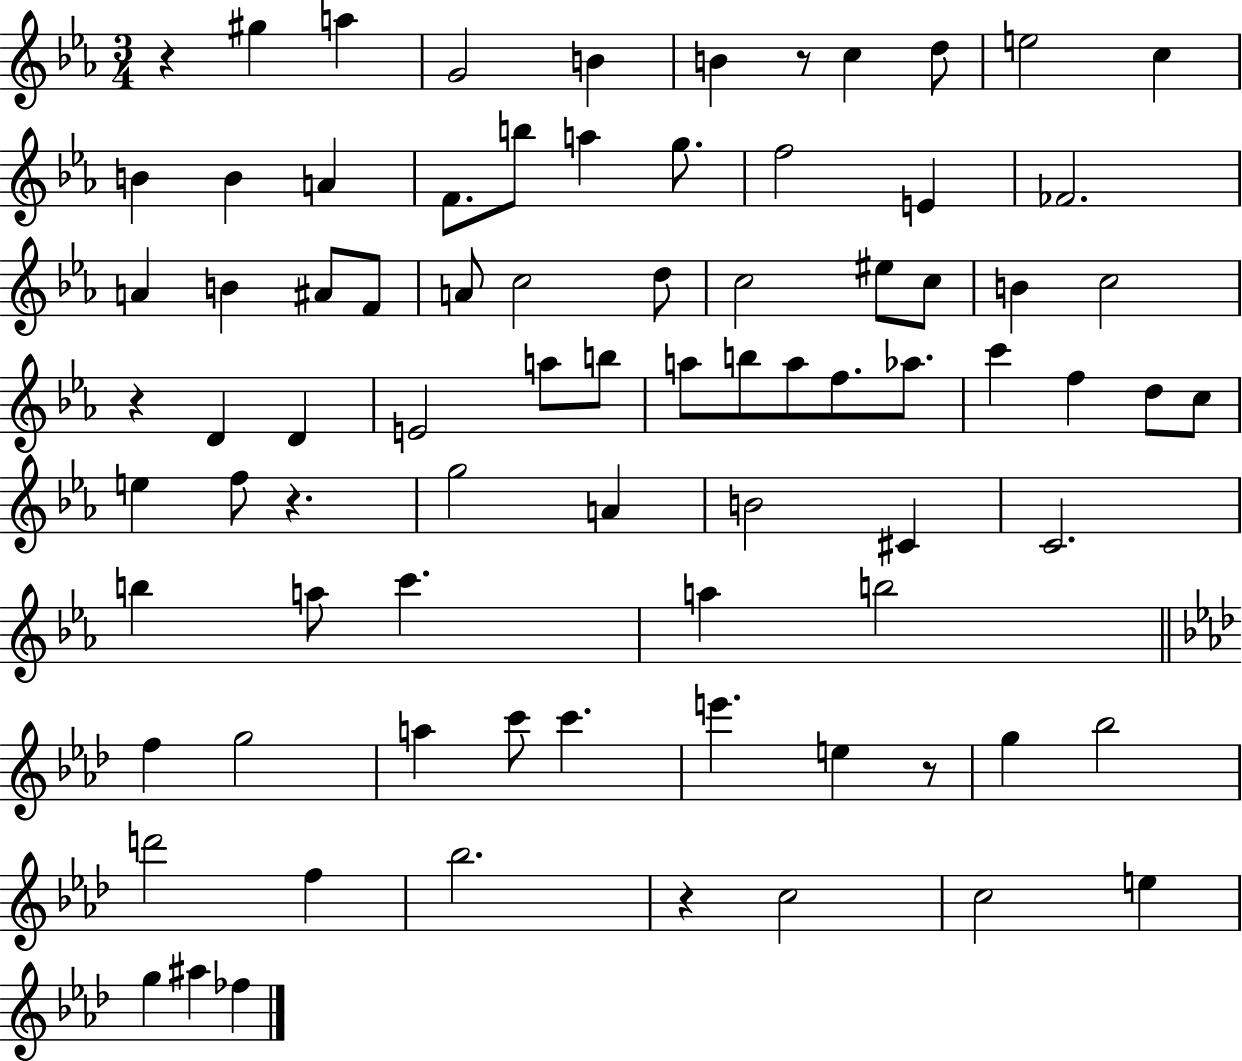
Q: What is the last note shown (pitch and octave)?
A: Fb5